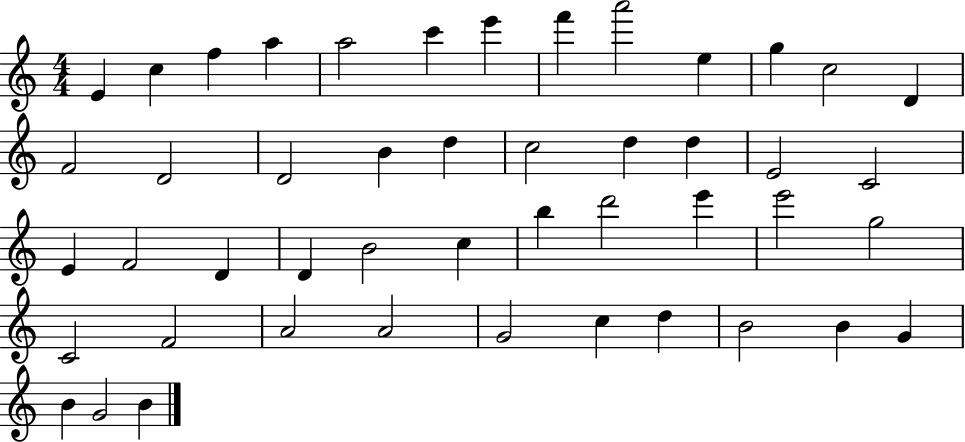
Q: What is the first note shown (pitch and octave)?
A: E4